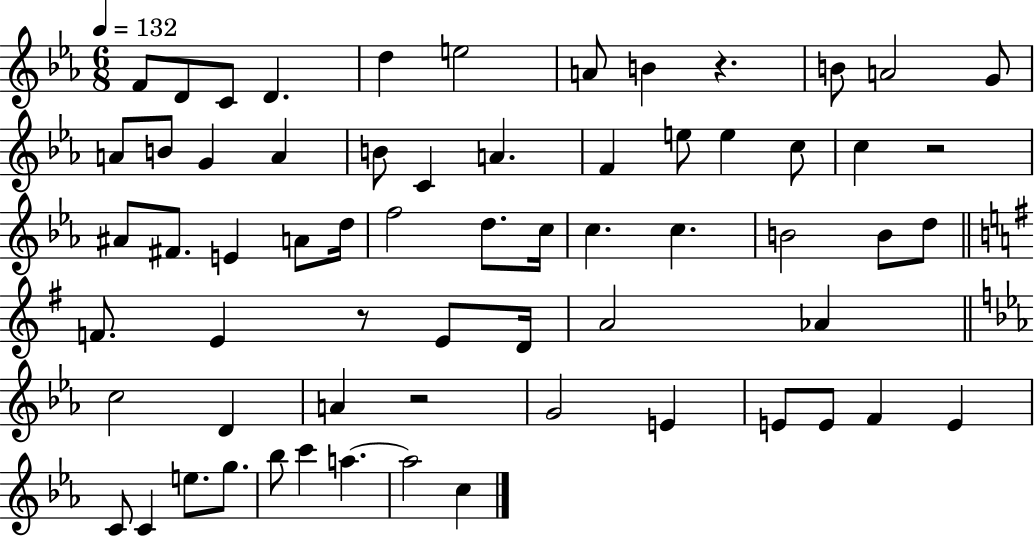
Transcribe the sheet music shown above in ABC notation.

X:1
T:
M:6/8
L:1/8
Q:1/4=132
K:Eb
F D C D3 | d2 =e4 | =A =B2 z3 | =B =A4 G |
=A =B G2 =A2 | =B C2 =A3 | F2 =e =e2 c | c2 z4 |
^A ^F3/2 =E2 =A d/2 | f4 d3/2 c/2 | c3 c3 | =B4 =B d ||
K:G
=F3/2 E2 z E D/2 | A4 _A2 ||
K:Eb
c4 D2 | =A2 z4 | G4 =E2 | =E =E F2 =E2 |
C C2 =e3/2 g3/2 | b c'2 =a3- | =a4 c2 |]